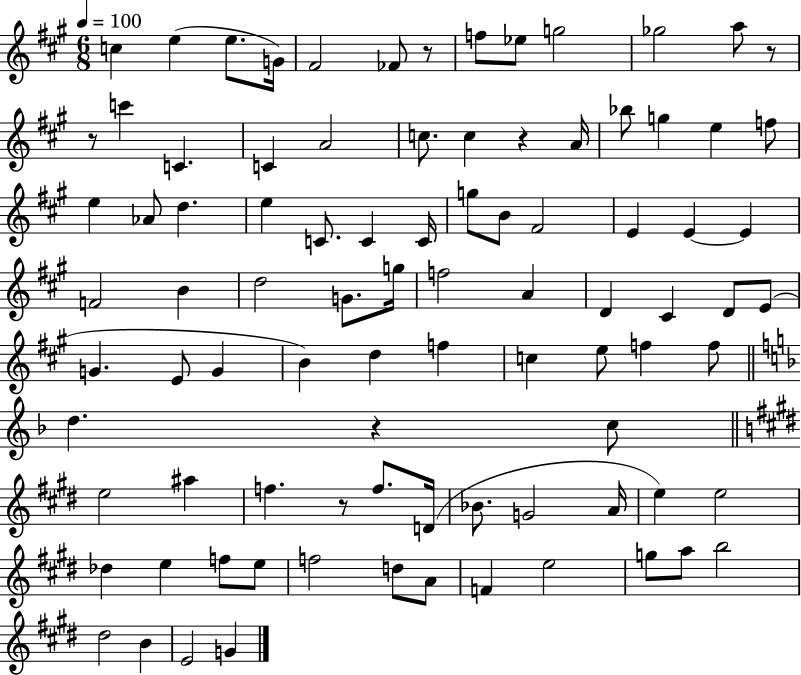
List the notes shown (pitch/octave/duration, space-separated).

C5/q E5/q E5/e. G4/s F#4/h Fb4/e R/e F5/e Eb5/e G5/h Gb5/h A5/e R/e R/e C6/q C4/q. C4/q A4/h C5/e. C5/q R/q A4/s Bb5/e G5/q E5/q F5/e E5/q Ab4/e D5/q. E5/q C4/e. C4/q C4/s G5/e B4/e F#4/h E4/q E4/q E4/q F4/h B4/q D5/h G4/e. G5/s F5/h A4/q D4/q C#4/q D4/e E4/e G4/q. E4/e G4/q B4/q D5/q F5/q C5/q E5/e F5/q F5/e D5/q. R/q C5/e E5/h A#5/q F5/q. R/e F5/e. D4/s Bb4/e. G4/h A4/s E5/q E5/h Db5/q E5/q F5/e E5/e F5/h D5/e A4/e F4/q E5/h G5/e A5/e B5/h D#5/h B4/q E4/h G4/q